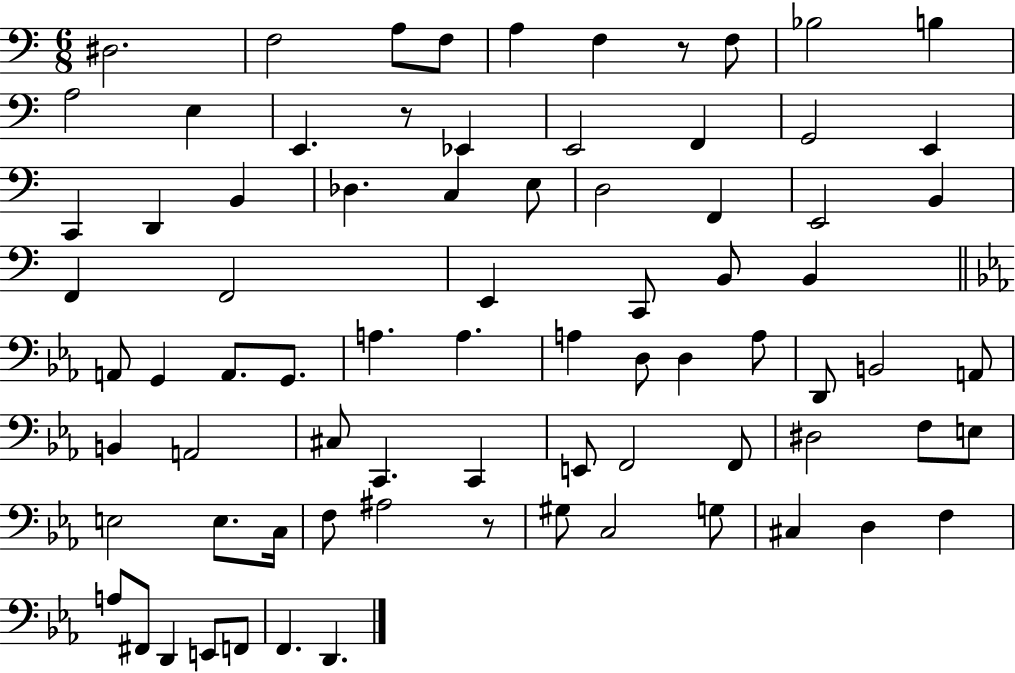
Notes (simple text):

D#3/h. F3/h A3/e F3/e A3/q F3/q R/e F3/e Bb3/h B3/q A3/h E3/q E2/q. R/e Eb2/q E2/h F2/q G2/h E2/q C2/q D2/q B2/q Db3/q. C3/q E3/e D3/h F2/q E2/h B2/q F2/q F2/h E2/q C2/e B2/e B2/q A2/e G2/q A2/e. G2/e. A3/q. A3/q. A3/q D3/e D3/q A3/e D2/e B2/h A2/e B2/q A2/h C#3/e C2/q. C2/q E2/e F2/h F2/e D#3/h F3/e E3/e E3/h E3/e. C3/s F3/e A#3/h R/e G#3/e C3/h G3/e C#3/q D3/q F3/q A3/e F#2/e D2/q E2/e F2/e F2/q. D2/q.